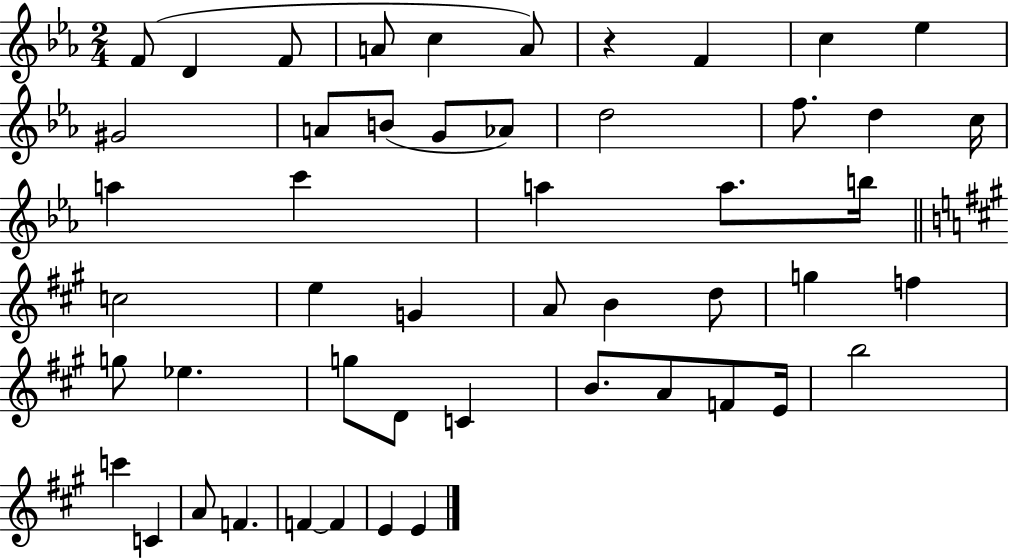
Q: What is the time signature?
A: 2/4